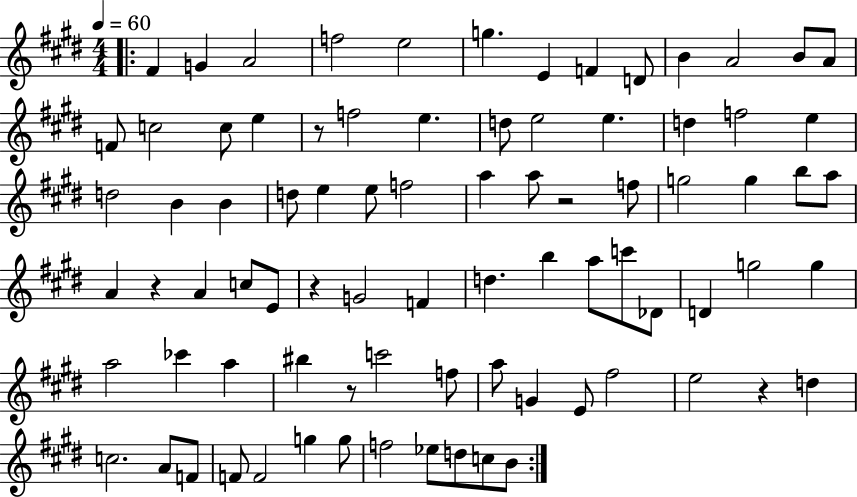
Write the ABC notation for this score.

X:1
T:
M:4/4
L:1/8
Q:1/4=60
K:E
|: F2 =G2 A4 | =f4 e4 | =g3 E2 =F2 =D | B2 A4 B A |
=F =c4 =c e2 | z =f4 e3 | =d e4 e3 | =d2 =f4 e2 |
=d4 B2 B2 | =d e2 e =f4 | a2 a z4 =f | =g4 =g2 b a |
A2 z2 A2 =c E | z2 =G4 =F2 | =d3 b2 a =c' _D | =D2 =g4 =g2 |
a4 _c'2 a2 | ^b2 z =c'4 =f | a =G2 E f4 | e4 z2 =d2 |
=c6 A =F | =F =F4 =g2 =g | =f4 _e =d =c B :|